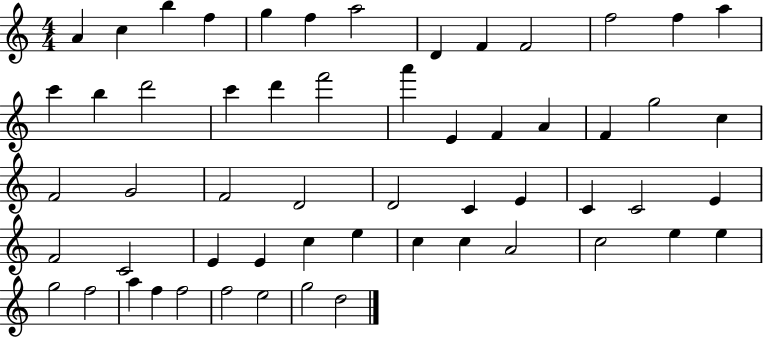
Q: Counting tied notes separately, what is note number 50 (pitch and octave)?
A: F5